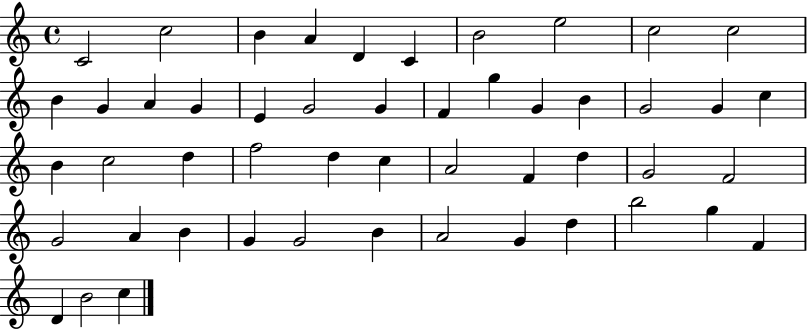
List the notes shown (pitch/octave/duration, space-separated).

C4/h C5/h B4/q A4/q D4/q C4/q B4/h E5/h C5/h C5/h B4/q G4/q A4/q G4/q E4/q G4/h G4/q F4/q G5/q G4/q B4/q G4/h G4/q C5/q B4/q C5/h D5/q F5/h D5/q C5/q A4/h F4/q D5/q G4/h F4/h G4/h A4/q B4/q G4/q G4/h B4/q A4/h G4/q D5/q B5/h G5/q F4/q D4/q B4/h C5/q